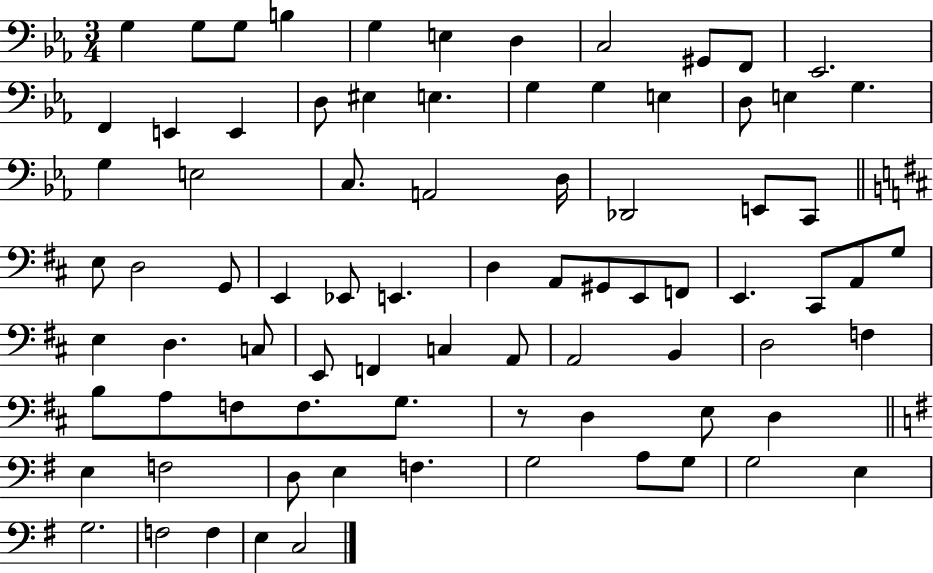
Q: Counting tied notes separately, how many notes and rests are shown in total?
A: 81